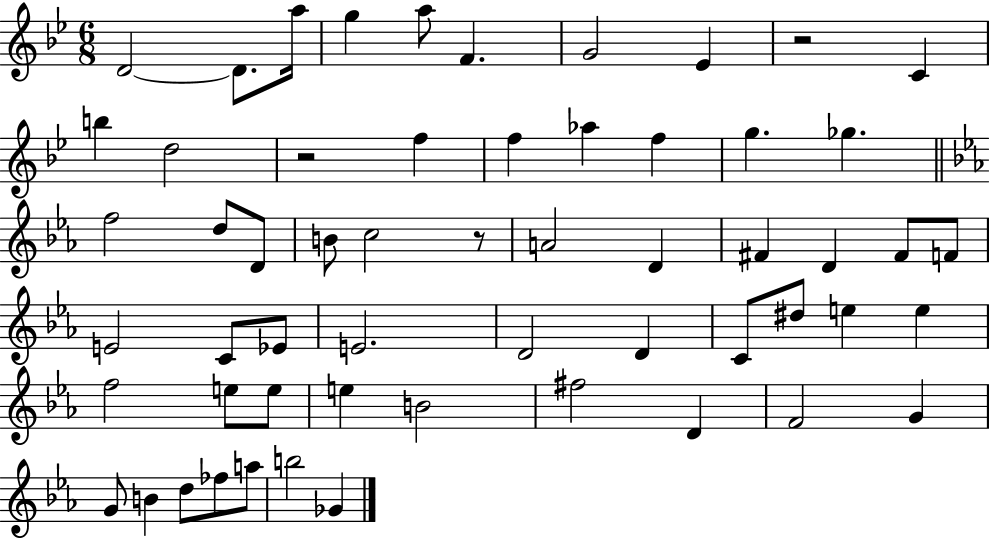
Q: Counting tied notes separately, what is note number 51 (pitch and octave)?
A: Fb5